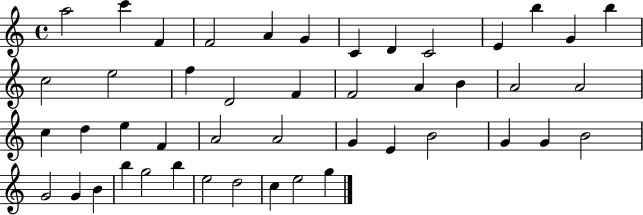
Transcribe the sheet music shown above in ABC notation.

X:1
T:
M:C
L:1/8
K:C
a4 c'2 F2 | F4 A2 G2 | C2 D2 C4 | E2 b2 G2 b2 |
c4 e4 | f2 D4 F2 | F4 A2 B2 | A4 A4 |
c2 d2 e2 F2 | A4 A4 | G2 E2 B4 | G2 G2 B4 |
G4 G2 B2 | b2 g4 b2 | e4 d4 | c2 e4 g2 |]